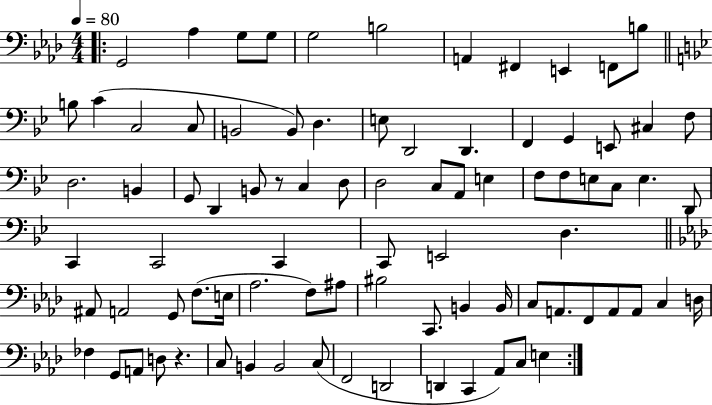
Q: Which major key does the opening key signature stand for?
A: Ab major